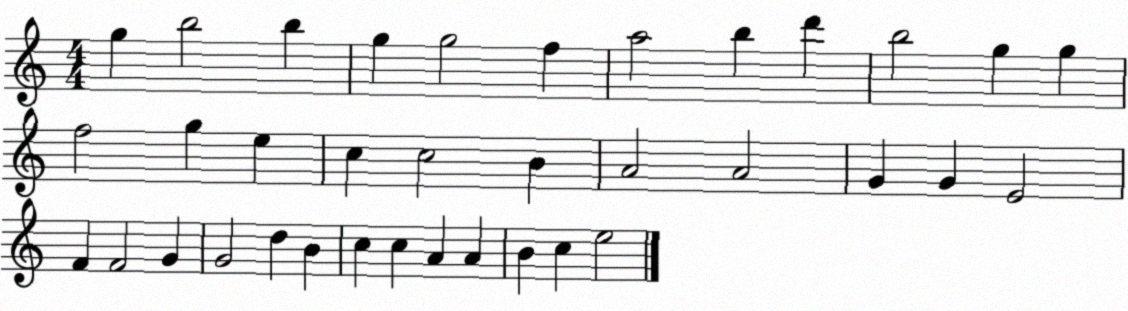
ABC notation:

X:1
T:
M:4/4
L:1/8
K:C
g2 b4 b2 | g2 g4 f2 | a4 b2 d'2 | b4 g2 g2 |
f4 g2 e2 | c2 c4 B2 | A4 A4 | G2 G2 E4 |
F2 F4 G2 | G4 d2 B2 | c2 c2 A2 A2 | B2 c2 e4 |]